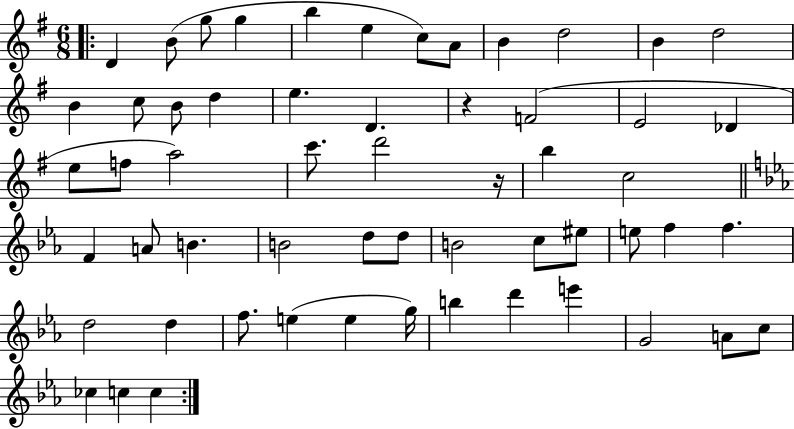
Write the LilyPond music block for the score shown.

{
  \clef treble
  \numericTimeSignature
  \time 6/8
  \key g \major
  \repeat volta 2 { \bar ".|:" d'4 b'8( g''8 g''4 | b''4 e''4 c''8) a'8 | b'4 d''2 | b'4 d''2 | \break b'4 c''8 b'8 d''4 | e''4. d'4. | r4 f'2( | e'2 des'4 | \break e''8 f''8 a''2) | c'''8. d'''2 r16 | b''4 c''2 | \bar "||" \break \key c \minor f'4 a'8 b'4. | b'2 d''8 d''8 | b'2 c''8 eis''8 | e''8 f''4 f''4. | \break d''2 d''4 | f''8. e''4( e''4 g''16) | b''4 d'''4 e'''4 | g'2 a'8 c''8 | \break ces''4 c''4 c''4 | }
}